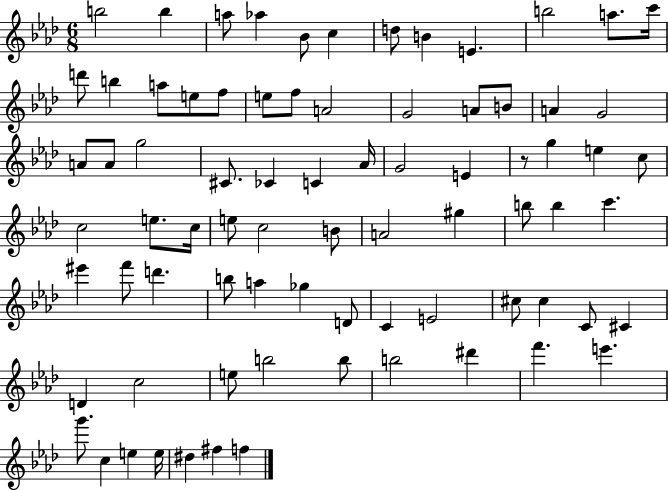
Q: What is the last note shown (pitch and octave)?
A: F5